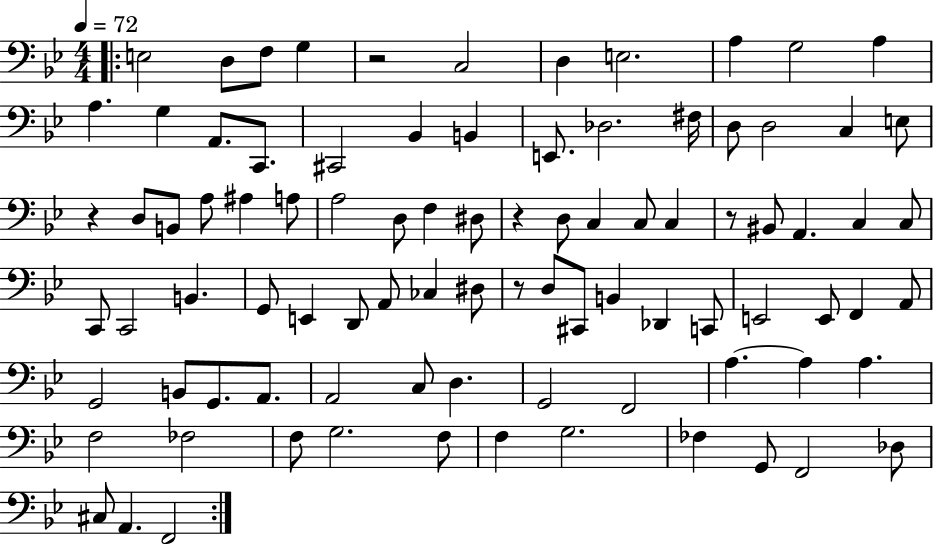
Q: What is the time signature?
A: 4/4